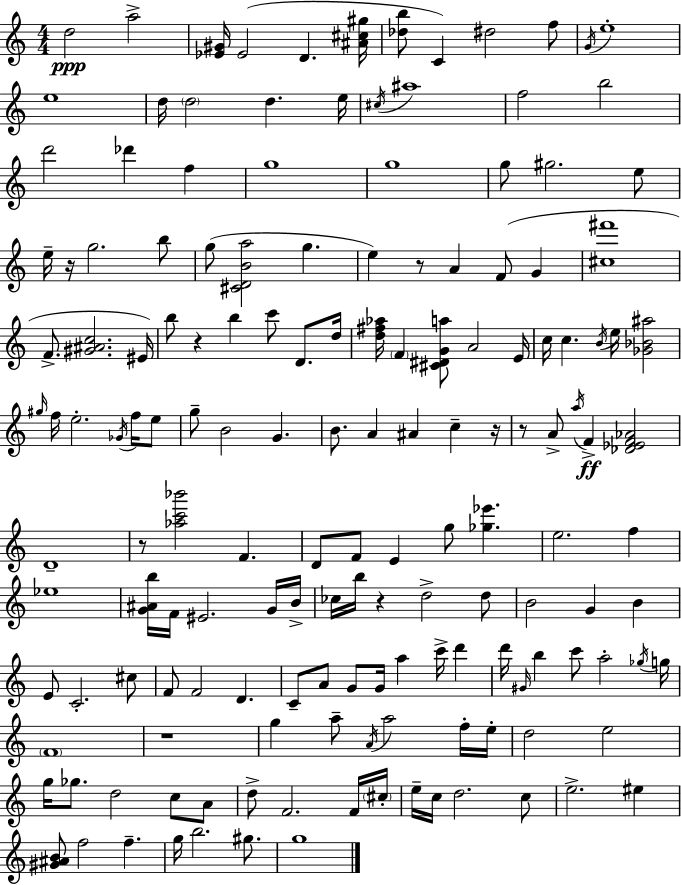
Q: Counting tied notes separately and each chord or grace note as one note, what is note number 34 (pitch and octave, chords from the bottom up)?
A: [C#4,D4,B4,A5]